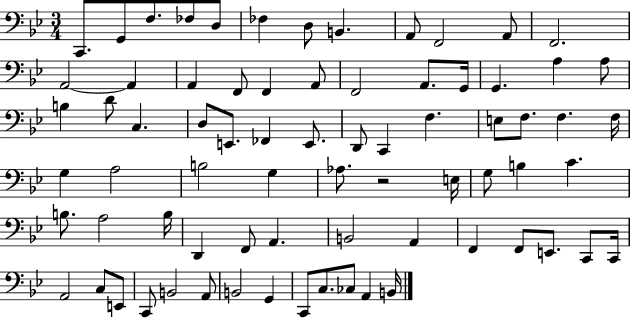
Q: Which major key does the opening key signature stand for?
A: Bb major